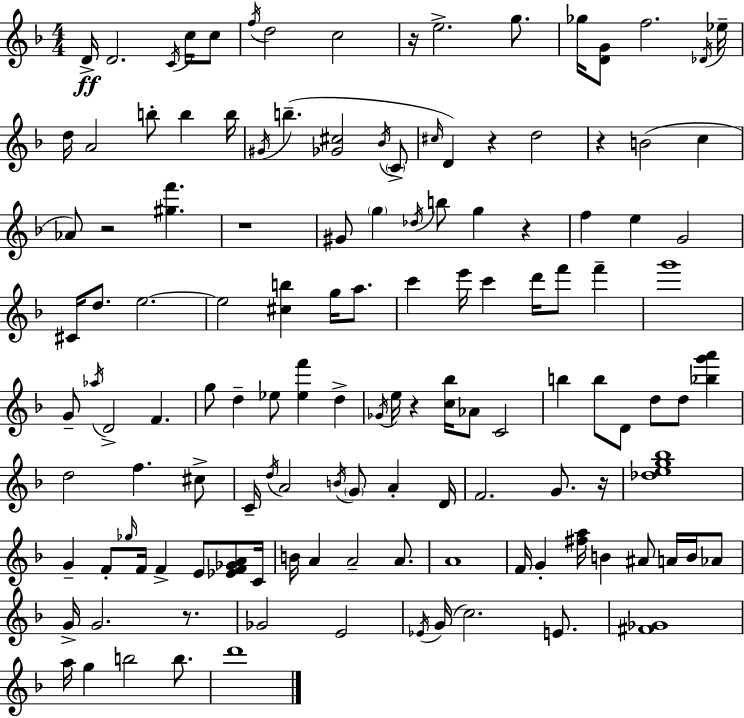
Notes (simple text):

D4/s D4/h. {C4/s} C5/s C5/e {F5/s} D5/h C5/h R/s E5/h. G5/e. Gb5/s [D4,G4]/e F5/h. {Db4/s} Eb5/s D5/s A4/h B5/e B5/q B5/s {G#4/s} B5/q. [Gb4,C#5]/h {Bb4/s} C4/e {C#5/s} D4/q R/q D5/h R/q B4/h C5/q Ab4/e R/h [G#5,F6]/q. R/w G#4/e G5/q {Db5/s} B5/e G5/q R/q F5/q E5/q G4/h C#4/s D5/e. E5/h. E5/h [C#5,B5]/q G5/s A5/e. C6/q E6/s C6/q D6/s F6/e F6/q G6/w G4/e {Ab5/s} D4/h F4/q. G5/e D5/q Eb5/e [Eb5,F6]/q D5/q {Gb4/s} E5/s R/q [C5,Bb5]/s Ab4/e C4/h B5/q B5/e D4/e D5/e D5/e [Bb5,G6,A6]/q D5/h F5/q. C#5/e C4/s {D5/s} A4/h {B4/s} G4/e A4/q D4/s F4/h. G4/e. R/s [Db5,E5,G5,Bb5]/w G4/q F4/e {Gb5/s} F4/s F4/q E4/e [Eb4,F4,Gb4,A4]/e C4/s B4/s A4/q A4/h A4/e. A4/w F4/s G4/q [F#5,A5]/s B4/q A#4/e A4/s B4/s Ab4/e G4/s G4/h. R/e. Gb4/h E4/h {Eb4/s} G4/s C5/h. E4/e. [F#4,Gb4]/w A5/s G5/q B5/h B5/e. D6/w